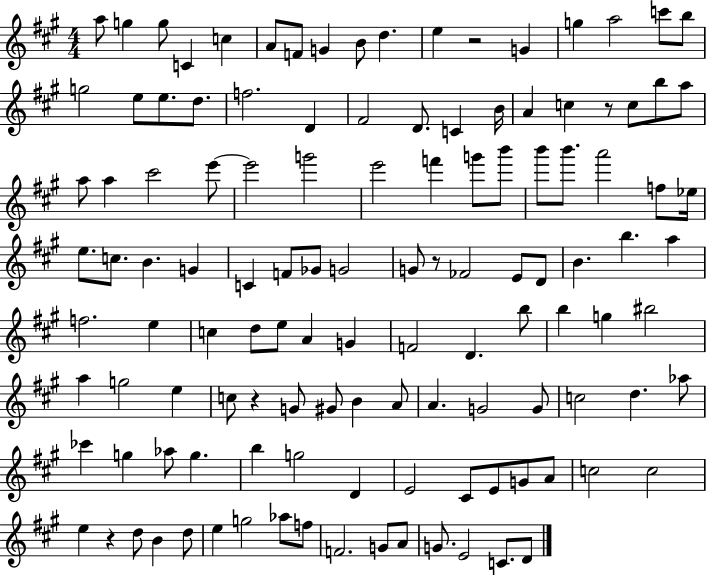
X:1
T:
M:4/4
L:1/8
K:A
a =g2 =g =C2 =c2 | A =F =G2 B d3 | e2 z4 =G2 | =g2 a4 =c' b |
=g4 e e3/2 d3/2 | =f6 D2 | F4 D3/2 =C2 B/2 | A2 =c2 z =c b a |
a a2 c'4 e'- | e'4 =g'4 | e'4 =f'2 =g' b' | b' b'3/2 a'4 =f _e/2 |
e3/2 =c3/2 B3 =G2 | =C2 =F _G =G4 | =G z _F4 E D | B3 b3 a2 |
=f6 e2 | =c2 d e A2 =G2 | =F4 D3 b | b2 =g2 ^b4 |
a2 =g4 e2 | =c z2 =G ^G B2 A | A3 =G4 =G | =c4 d3 _a |
_c'2 =g2 _a =g3 | b2 =g4 D2 | E4 C E =G A | =c4 =c4 |
e2 z2 d B2 d | e2 =g4 _a =f | =F6 =G A | =G3/2 E4 =C3/2 D |]